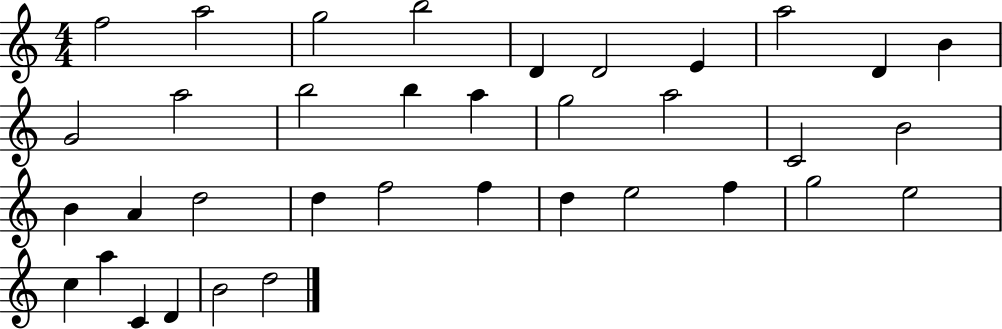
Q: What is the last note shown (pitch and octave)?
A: D5